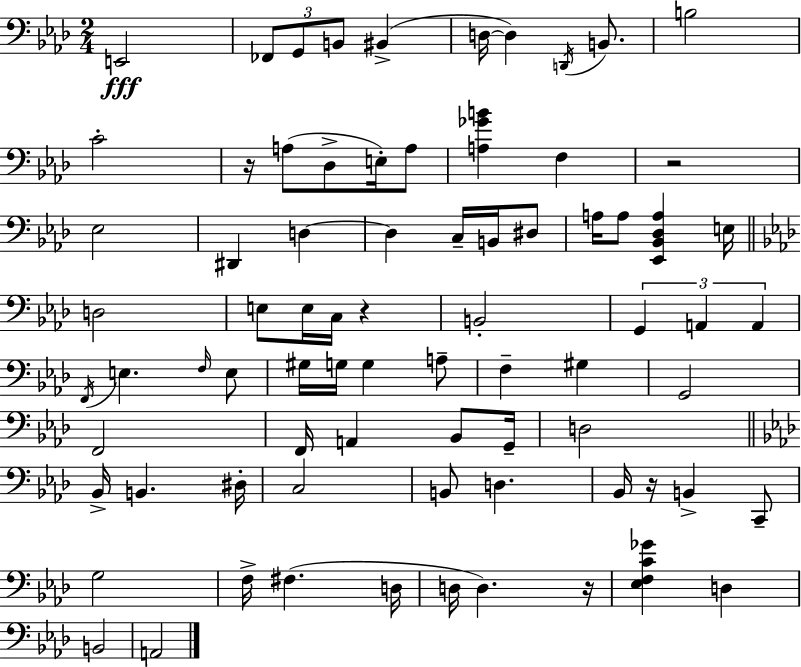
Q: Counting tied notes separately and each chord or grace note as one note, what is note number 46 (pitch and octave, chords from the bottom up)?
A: G#3